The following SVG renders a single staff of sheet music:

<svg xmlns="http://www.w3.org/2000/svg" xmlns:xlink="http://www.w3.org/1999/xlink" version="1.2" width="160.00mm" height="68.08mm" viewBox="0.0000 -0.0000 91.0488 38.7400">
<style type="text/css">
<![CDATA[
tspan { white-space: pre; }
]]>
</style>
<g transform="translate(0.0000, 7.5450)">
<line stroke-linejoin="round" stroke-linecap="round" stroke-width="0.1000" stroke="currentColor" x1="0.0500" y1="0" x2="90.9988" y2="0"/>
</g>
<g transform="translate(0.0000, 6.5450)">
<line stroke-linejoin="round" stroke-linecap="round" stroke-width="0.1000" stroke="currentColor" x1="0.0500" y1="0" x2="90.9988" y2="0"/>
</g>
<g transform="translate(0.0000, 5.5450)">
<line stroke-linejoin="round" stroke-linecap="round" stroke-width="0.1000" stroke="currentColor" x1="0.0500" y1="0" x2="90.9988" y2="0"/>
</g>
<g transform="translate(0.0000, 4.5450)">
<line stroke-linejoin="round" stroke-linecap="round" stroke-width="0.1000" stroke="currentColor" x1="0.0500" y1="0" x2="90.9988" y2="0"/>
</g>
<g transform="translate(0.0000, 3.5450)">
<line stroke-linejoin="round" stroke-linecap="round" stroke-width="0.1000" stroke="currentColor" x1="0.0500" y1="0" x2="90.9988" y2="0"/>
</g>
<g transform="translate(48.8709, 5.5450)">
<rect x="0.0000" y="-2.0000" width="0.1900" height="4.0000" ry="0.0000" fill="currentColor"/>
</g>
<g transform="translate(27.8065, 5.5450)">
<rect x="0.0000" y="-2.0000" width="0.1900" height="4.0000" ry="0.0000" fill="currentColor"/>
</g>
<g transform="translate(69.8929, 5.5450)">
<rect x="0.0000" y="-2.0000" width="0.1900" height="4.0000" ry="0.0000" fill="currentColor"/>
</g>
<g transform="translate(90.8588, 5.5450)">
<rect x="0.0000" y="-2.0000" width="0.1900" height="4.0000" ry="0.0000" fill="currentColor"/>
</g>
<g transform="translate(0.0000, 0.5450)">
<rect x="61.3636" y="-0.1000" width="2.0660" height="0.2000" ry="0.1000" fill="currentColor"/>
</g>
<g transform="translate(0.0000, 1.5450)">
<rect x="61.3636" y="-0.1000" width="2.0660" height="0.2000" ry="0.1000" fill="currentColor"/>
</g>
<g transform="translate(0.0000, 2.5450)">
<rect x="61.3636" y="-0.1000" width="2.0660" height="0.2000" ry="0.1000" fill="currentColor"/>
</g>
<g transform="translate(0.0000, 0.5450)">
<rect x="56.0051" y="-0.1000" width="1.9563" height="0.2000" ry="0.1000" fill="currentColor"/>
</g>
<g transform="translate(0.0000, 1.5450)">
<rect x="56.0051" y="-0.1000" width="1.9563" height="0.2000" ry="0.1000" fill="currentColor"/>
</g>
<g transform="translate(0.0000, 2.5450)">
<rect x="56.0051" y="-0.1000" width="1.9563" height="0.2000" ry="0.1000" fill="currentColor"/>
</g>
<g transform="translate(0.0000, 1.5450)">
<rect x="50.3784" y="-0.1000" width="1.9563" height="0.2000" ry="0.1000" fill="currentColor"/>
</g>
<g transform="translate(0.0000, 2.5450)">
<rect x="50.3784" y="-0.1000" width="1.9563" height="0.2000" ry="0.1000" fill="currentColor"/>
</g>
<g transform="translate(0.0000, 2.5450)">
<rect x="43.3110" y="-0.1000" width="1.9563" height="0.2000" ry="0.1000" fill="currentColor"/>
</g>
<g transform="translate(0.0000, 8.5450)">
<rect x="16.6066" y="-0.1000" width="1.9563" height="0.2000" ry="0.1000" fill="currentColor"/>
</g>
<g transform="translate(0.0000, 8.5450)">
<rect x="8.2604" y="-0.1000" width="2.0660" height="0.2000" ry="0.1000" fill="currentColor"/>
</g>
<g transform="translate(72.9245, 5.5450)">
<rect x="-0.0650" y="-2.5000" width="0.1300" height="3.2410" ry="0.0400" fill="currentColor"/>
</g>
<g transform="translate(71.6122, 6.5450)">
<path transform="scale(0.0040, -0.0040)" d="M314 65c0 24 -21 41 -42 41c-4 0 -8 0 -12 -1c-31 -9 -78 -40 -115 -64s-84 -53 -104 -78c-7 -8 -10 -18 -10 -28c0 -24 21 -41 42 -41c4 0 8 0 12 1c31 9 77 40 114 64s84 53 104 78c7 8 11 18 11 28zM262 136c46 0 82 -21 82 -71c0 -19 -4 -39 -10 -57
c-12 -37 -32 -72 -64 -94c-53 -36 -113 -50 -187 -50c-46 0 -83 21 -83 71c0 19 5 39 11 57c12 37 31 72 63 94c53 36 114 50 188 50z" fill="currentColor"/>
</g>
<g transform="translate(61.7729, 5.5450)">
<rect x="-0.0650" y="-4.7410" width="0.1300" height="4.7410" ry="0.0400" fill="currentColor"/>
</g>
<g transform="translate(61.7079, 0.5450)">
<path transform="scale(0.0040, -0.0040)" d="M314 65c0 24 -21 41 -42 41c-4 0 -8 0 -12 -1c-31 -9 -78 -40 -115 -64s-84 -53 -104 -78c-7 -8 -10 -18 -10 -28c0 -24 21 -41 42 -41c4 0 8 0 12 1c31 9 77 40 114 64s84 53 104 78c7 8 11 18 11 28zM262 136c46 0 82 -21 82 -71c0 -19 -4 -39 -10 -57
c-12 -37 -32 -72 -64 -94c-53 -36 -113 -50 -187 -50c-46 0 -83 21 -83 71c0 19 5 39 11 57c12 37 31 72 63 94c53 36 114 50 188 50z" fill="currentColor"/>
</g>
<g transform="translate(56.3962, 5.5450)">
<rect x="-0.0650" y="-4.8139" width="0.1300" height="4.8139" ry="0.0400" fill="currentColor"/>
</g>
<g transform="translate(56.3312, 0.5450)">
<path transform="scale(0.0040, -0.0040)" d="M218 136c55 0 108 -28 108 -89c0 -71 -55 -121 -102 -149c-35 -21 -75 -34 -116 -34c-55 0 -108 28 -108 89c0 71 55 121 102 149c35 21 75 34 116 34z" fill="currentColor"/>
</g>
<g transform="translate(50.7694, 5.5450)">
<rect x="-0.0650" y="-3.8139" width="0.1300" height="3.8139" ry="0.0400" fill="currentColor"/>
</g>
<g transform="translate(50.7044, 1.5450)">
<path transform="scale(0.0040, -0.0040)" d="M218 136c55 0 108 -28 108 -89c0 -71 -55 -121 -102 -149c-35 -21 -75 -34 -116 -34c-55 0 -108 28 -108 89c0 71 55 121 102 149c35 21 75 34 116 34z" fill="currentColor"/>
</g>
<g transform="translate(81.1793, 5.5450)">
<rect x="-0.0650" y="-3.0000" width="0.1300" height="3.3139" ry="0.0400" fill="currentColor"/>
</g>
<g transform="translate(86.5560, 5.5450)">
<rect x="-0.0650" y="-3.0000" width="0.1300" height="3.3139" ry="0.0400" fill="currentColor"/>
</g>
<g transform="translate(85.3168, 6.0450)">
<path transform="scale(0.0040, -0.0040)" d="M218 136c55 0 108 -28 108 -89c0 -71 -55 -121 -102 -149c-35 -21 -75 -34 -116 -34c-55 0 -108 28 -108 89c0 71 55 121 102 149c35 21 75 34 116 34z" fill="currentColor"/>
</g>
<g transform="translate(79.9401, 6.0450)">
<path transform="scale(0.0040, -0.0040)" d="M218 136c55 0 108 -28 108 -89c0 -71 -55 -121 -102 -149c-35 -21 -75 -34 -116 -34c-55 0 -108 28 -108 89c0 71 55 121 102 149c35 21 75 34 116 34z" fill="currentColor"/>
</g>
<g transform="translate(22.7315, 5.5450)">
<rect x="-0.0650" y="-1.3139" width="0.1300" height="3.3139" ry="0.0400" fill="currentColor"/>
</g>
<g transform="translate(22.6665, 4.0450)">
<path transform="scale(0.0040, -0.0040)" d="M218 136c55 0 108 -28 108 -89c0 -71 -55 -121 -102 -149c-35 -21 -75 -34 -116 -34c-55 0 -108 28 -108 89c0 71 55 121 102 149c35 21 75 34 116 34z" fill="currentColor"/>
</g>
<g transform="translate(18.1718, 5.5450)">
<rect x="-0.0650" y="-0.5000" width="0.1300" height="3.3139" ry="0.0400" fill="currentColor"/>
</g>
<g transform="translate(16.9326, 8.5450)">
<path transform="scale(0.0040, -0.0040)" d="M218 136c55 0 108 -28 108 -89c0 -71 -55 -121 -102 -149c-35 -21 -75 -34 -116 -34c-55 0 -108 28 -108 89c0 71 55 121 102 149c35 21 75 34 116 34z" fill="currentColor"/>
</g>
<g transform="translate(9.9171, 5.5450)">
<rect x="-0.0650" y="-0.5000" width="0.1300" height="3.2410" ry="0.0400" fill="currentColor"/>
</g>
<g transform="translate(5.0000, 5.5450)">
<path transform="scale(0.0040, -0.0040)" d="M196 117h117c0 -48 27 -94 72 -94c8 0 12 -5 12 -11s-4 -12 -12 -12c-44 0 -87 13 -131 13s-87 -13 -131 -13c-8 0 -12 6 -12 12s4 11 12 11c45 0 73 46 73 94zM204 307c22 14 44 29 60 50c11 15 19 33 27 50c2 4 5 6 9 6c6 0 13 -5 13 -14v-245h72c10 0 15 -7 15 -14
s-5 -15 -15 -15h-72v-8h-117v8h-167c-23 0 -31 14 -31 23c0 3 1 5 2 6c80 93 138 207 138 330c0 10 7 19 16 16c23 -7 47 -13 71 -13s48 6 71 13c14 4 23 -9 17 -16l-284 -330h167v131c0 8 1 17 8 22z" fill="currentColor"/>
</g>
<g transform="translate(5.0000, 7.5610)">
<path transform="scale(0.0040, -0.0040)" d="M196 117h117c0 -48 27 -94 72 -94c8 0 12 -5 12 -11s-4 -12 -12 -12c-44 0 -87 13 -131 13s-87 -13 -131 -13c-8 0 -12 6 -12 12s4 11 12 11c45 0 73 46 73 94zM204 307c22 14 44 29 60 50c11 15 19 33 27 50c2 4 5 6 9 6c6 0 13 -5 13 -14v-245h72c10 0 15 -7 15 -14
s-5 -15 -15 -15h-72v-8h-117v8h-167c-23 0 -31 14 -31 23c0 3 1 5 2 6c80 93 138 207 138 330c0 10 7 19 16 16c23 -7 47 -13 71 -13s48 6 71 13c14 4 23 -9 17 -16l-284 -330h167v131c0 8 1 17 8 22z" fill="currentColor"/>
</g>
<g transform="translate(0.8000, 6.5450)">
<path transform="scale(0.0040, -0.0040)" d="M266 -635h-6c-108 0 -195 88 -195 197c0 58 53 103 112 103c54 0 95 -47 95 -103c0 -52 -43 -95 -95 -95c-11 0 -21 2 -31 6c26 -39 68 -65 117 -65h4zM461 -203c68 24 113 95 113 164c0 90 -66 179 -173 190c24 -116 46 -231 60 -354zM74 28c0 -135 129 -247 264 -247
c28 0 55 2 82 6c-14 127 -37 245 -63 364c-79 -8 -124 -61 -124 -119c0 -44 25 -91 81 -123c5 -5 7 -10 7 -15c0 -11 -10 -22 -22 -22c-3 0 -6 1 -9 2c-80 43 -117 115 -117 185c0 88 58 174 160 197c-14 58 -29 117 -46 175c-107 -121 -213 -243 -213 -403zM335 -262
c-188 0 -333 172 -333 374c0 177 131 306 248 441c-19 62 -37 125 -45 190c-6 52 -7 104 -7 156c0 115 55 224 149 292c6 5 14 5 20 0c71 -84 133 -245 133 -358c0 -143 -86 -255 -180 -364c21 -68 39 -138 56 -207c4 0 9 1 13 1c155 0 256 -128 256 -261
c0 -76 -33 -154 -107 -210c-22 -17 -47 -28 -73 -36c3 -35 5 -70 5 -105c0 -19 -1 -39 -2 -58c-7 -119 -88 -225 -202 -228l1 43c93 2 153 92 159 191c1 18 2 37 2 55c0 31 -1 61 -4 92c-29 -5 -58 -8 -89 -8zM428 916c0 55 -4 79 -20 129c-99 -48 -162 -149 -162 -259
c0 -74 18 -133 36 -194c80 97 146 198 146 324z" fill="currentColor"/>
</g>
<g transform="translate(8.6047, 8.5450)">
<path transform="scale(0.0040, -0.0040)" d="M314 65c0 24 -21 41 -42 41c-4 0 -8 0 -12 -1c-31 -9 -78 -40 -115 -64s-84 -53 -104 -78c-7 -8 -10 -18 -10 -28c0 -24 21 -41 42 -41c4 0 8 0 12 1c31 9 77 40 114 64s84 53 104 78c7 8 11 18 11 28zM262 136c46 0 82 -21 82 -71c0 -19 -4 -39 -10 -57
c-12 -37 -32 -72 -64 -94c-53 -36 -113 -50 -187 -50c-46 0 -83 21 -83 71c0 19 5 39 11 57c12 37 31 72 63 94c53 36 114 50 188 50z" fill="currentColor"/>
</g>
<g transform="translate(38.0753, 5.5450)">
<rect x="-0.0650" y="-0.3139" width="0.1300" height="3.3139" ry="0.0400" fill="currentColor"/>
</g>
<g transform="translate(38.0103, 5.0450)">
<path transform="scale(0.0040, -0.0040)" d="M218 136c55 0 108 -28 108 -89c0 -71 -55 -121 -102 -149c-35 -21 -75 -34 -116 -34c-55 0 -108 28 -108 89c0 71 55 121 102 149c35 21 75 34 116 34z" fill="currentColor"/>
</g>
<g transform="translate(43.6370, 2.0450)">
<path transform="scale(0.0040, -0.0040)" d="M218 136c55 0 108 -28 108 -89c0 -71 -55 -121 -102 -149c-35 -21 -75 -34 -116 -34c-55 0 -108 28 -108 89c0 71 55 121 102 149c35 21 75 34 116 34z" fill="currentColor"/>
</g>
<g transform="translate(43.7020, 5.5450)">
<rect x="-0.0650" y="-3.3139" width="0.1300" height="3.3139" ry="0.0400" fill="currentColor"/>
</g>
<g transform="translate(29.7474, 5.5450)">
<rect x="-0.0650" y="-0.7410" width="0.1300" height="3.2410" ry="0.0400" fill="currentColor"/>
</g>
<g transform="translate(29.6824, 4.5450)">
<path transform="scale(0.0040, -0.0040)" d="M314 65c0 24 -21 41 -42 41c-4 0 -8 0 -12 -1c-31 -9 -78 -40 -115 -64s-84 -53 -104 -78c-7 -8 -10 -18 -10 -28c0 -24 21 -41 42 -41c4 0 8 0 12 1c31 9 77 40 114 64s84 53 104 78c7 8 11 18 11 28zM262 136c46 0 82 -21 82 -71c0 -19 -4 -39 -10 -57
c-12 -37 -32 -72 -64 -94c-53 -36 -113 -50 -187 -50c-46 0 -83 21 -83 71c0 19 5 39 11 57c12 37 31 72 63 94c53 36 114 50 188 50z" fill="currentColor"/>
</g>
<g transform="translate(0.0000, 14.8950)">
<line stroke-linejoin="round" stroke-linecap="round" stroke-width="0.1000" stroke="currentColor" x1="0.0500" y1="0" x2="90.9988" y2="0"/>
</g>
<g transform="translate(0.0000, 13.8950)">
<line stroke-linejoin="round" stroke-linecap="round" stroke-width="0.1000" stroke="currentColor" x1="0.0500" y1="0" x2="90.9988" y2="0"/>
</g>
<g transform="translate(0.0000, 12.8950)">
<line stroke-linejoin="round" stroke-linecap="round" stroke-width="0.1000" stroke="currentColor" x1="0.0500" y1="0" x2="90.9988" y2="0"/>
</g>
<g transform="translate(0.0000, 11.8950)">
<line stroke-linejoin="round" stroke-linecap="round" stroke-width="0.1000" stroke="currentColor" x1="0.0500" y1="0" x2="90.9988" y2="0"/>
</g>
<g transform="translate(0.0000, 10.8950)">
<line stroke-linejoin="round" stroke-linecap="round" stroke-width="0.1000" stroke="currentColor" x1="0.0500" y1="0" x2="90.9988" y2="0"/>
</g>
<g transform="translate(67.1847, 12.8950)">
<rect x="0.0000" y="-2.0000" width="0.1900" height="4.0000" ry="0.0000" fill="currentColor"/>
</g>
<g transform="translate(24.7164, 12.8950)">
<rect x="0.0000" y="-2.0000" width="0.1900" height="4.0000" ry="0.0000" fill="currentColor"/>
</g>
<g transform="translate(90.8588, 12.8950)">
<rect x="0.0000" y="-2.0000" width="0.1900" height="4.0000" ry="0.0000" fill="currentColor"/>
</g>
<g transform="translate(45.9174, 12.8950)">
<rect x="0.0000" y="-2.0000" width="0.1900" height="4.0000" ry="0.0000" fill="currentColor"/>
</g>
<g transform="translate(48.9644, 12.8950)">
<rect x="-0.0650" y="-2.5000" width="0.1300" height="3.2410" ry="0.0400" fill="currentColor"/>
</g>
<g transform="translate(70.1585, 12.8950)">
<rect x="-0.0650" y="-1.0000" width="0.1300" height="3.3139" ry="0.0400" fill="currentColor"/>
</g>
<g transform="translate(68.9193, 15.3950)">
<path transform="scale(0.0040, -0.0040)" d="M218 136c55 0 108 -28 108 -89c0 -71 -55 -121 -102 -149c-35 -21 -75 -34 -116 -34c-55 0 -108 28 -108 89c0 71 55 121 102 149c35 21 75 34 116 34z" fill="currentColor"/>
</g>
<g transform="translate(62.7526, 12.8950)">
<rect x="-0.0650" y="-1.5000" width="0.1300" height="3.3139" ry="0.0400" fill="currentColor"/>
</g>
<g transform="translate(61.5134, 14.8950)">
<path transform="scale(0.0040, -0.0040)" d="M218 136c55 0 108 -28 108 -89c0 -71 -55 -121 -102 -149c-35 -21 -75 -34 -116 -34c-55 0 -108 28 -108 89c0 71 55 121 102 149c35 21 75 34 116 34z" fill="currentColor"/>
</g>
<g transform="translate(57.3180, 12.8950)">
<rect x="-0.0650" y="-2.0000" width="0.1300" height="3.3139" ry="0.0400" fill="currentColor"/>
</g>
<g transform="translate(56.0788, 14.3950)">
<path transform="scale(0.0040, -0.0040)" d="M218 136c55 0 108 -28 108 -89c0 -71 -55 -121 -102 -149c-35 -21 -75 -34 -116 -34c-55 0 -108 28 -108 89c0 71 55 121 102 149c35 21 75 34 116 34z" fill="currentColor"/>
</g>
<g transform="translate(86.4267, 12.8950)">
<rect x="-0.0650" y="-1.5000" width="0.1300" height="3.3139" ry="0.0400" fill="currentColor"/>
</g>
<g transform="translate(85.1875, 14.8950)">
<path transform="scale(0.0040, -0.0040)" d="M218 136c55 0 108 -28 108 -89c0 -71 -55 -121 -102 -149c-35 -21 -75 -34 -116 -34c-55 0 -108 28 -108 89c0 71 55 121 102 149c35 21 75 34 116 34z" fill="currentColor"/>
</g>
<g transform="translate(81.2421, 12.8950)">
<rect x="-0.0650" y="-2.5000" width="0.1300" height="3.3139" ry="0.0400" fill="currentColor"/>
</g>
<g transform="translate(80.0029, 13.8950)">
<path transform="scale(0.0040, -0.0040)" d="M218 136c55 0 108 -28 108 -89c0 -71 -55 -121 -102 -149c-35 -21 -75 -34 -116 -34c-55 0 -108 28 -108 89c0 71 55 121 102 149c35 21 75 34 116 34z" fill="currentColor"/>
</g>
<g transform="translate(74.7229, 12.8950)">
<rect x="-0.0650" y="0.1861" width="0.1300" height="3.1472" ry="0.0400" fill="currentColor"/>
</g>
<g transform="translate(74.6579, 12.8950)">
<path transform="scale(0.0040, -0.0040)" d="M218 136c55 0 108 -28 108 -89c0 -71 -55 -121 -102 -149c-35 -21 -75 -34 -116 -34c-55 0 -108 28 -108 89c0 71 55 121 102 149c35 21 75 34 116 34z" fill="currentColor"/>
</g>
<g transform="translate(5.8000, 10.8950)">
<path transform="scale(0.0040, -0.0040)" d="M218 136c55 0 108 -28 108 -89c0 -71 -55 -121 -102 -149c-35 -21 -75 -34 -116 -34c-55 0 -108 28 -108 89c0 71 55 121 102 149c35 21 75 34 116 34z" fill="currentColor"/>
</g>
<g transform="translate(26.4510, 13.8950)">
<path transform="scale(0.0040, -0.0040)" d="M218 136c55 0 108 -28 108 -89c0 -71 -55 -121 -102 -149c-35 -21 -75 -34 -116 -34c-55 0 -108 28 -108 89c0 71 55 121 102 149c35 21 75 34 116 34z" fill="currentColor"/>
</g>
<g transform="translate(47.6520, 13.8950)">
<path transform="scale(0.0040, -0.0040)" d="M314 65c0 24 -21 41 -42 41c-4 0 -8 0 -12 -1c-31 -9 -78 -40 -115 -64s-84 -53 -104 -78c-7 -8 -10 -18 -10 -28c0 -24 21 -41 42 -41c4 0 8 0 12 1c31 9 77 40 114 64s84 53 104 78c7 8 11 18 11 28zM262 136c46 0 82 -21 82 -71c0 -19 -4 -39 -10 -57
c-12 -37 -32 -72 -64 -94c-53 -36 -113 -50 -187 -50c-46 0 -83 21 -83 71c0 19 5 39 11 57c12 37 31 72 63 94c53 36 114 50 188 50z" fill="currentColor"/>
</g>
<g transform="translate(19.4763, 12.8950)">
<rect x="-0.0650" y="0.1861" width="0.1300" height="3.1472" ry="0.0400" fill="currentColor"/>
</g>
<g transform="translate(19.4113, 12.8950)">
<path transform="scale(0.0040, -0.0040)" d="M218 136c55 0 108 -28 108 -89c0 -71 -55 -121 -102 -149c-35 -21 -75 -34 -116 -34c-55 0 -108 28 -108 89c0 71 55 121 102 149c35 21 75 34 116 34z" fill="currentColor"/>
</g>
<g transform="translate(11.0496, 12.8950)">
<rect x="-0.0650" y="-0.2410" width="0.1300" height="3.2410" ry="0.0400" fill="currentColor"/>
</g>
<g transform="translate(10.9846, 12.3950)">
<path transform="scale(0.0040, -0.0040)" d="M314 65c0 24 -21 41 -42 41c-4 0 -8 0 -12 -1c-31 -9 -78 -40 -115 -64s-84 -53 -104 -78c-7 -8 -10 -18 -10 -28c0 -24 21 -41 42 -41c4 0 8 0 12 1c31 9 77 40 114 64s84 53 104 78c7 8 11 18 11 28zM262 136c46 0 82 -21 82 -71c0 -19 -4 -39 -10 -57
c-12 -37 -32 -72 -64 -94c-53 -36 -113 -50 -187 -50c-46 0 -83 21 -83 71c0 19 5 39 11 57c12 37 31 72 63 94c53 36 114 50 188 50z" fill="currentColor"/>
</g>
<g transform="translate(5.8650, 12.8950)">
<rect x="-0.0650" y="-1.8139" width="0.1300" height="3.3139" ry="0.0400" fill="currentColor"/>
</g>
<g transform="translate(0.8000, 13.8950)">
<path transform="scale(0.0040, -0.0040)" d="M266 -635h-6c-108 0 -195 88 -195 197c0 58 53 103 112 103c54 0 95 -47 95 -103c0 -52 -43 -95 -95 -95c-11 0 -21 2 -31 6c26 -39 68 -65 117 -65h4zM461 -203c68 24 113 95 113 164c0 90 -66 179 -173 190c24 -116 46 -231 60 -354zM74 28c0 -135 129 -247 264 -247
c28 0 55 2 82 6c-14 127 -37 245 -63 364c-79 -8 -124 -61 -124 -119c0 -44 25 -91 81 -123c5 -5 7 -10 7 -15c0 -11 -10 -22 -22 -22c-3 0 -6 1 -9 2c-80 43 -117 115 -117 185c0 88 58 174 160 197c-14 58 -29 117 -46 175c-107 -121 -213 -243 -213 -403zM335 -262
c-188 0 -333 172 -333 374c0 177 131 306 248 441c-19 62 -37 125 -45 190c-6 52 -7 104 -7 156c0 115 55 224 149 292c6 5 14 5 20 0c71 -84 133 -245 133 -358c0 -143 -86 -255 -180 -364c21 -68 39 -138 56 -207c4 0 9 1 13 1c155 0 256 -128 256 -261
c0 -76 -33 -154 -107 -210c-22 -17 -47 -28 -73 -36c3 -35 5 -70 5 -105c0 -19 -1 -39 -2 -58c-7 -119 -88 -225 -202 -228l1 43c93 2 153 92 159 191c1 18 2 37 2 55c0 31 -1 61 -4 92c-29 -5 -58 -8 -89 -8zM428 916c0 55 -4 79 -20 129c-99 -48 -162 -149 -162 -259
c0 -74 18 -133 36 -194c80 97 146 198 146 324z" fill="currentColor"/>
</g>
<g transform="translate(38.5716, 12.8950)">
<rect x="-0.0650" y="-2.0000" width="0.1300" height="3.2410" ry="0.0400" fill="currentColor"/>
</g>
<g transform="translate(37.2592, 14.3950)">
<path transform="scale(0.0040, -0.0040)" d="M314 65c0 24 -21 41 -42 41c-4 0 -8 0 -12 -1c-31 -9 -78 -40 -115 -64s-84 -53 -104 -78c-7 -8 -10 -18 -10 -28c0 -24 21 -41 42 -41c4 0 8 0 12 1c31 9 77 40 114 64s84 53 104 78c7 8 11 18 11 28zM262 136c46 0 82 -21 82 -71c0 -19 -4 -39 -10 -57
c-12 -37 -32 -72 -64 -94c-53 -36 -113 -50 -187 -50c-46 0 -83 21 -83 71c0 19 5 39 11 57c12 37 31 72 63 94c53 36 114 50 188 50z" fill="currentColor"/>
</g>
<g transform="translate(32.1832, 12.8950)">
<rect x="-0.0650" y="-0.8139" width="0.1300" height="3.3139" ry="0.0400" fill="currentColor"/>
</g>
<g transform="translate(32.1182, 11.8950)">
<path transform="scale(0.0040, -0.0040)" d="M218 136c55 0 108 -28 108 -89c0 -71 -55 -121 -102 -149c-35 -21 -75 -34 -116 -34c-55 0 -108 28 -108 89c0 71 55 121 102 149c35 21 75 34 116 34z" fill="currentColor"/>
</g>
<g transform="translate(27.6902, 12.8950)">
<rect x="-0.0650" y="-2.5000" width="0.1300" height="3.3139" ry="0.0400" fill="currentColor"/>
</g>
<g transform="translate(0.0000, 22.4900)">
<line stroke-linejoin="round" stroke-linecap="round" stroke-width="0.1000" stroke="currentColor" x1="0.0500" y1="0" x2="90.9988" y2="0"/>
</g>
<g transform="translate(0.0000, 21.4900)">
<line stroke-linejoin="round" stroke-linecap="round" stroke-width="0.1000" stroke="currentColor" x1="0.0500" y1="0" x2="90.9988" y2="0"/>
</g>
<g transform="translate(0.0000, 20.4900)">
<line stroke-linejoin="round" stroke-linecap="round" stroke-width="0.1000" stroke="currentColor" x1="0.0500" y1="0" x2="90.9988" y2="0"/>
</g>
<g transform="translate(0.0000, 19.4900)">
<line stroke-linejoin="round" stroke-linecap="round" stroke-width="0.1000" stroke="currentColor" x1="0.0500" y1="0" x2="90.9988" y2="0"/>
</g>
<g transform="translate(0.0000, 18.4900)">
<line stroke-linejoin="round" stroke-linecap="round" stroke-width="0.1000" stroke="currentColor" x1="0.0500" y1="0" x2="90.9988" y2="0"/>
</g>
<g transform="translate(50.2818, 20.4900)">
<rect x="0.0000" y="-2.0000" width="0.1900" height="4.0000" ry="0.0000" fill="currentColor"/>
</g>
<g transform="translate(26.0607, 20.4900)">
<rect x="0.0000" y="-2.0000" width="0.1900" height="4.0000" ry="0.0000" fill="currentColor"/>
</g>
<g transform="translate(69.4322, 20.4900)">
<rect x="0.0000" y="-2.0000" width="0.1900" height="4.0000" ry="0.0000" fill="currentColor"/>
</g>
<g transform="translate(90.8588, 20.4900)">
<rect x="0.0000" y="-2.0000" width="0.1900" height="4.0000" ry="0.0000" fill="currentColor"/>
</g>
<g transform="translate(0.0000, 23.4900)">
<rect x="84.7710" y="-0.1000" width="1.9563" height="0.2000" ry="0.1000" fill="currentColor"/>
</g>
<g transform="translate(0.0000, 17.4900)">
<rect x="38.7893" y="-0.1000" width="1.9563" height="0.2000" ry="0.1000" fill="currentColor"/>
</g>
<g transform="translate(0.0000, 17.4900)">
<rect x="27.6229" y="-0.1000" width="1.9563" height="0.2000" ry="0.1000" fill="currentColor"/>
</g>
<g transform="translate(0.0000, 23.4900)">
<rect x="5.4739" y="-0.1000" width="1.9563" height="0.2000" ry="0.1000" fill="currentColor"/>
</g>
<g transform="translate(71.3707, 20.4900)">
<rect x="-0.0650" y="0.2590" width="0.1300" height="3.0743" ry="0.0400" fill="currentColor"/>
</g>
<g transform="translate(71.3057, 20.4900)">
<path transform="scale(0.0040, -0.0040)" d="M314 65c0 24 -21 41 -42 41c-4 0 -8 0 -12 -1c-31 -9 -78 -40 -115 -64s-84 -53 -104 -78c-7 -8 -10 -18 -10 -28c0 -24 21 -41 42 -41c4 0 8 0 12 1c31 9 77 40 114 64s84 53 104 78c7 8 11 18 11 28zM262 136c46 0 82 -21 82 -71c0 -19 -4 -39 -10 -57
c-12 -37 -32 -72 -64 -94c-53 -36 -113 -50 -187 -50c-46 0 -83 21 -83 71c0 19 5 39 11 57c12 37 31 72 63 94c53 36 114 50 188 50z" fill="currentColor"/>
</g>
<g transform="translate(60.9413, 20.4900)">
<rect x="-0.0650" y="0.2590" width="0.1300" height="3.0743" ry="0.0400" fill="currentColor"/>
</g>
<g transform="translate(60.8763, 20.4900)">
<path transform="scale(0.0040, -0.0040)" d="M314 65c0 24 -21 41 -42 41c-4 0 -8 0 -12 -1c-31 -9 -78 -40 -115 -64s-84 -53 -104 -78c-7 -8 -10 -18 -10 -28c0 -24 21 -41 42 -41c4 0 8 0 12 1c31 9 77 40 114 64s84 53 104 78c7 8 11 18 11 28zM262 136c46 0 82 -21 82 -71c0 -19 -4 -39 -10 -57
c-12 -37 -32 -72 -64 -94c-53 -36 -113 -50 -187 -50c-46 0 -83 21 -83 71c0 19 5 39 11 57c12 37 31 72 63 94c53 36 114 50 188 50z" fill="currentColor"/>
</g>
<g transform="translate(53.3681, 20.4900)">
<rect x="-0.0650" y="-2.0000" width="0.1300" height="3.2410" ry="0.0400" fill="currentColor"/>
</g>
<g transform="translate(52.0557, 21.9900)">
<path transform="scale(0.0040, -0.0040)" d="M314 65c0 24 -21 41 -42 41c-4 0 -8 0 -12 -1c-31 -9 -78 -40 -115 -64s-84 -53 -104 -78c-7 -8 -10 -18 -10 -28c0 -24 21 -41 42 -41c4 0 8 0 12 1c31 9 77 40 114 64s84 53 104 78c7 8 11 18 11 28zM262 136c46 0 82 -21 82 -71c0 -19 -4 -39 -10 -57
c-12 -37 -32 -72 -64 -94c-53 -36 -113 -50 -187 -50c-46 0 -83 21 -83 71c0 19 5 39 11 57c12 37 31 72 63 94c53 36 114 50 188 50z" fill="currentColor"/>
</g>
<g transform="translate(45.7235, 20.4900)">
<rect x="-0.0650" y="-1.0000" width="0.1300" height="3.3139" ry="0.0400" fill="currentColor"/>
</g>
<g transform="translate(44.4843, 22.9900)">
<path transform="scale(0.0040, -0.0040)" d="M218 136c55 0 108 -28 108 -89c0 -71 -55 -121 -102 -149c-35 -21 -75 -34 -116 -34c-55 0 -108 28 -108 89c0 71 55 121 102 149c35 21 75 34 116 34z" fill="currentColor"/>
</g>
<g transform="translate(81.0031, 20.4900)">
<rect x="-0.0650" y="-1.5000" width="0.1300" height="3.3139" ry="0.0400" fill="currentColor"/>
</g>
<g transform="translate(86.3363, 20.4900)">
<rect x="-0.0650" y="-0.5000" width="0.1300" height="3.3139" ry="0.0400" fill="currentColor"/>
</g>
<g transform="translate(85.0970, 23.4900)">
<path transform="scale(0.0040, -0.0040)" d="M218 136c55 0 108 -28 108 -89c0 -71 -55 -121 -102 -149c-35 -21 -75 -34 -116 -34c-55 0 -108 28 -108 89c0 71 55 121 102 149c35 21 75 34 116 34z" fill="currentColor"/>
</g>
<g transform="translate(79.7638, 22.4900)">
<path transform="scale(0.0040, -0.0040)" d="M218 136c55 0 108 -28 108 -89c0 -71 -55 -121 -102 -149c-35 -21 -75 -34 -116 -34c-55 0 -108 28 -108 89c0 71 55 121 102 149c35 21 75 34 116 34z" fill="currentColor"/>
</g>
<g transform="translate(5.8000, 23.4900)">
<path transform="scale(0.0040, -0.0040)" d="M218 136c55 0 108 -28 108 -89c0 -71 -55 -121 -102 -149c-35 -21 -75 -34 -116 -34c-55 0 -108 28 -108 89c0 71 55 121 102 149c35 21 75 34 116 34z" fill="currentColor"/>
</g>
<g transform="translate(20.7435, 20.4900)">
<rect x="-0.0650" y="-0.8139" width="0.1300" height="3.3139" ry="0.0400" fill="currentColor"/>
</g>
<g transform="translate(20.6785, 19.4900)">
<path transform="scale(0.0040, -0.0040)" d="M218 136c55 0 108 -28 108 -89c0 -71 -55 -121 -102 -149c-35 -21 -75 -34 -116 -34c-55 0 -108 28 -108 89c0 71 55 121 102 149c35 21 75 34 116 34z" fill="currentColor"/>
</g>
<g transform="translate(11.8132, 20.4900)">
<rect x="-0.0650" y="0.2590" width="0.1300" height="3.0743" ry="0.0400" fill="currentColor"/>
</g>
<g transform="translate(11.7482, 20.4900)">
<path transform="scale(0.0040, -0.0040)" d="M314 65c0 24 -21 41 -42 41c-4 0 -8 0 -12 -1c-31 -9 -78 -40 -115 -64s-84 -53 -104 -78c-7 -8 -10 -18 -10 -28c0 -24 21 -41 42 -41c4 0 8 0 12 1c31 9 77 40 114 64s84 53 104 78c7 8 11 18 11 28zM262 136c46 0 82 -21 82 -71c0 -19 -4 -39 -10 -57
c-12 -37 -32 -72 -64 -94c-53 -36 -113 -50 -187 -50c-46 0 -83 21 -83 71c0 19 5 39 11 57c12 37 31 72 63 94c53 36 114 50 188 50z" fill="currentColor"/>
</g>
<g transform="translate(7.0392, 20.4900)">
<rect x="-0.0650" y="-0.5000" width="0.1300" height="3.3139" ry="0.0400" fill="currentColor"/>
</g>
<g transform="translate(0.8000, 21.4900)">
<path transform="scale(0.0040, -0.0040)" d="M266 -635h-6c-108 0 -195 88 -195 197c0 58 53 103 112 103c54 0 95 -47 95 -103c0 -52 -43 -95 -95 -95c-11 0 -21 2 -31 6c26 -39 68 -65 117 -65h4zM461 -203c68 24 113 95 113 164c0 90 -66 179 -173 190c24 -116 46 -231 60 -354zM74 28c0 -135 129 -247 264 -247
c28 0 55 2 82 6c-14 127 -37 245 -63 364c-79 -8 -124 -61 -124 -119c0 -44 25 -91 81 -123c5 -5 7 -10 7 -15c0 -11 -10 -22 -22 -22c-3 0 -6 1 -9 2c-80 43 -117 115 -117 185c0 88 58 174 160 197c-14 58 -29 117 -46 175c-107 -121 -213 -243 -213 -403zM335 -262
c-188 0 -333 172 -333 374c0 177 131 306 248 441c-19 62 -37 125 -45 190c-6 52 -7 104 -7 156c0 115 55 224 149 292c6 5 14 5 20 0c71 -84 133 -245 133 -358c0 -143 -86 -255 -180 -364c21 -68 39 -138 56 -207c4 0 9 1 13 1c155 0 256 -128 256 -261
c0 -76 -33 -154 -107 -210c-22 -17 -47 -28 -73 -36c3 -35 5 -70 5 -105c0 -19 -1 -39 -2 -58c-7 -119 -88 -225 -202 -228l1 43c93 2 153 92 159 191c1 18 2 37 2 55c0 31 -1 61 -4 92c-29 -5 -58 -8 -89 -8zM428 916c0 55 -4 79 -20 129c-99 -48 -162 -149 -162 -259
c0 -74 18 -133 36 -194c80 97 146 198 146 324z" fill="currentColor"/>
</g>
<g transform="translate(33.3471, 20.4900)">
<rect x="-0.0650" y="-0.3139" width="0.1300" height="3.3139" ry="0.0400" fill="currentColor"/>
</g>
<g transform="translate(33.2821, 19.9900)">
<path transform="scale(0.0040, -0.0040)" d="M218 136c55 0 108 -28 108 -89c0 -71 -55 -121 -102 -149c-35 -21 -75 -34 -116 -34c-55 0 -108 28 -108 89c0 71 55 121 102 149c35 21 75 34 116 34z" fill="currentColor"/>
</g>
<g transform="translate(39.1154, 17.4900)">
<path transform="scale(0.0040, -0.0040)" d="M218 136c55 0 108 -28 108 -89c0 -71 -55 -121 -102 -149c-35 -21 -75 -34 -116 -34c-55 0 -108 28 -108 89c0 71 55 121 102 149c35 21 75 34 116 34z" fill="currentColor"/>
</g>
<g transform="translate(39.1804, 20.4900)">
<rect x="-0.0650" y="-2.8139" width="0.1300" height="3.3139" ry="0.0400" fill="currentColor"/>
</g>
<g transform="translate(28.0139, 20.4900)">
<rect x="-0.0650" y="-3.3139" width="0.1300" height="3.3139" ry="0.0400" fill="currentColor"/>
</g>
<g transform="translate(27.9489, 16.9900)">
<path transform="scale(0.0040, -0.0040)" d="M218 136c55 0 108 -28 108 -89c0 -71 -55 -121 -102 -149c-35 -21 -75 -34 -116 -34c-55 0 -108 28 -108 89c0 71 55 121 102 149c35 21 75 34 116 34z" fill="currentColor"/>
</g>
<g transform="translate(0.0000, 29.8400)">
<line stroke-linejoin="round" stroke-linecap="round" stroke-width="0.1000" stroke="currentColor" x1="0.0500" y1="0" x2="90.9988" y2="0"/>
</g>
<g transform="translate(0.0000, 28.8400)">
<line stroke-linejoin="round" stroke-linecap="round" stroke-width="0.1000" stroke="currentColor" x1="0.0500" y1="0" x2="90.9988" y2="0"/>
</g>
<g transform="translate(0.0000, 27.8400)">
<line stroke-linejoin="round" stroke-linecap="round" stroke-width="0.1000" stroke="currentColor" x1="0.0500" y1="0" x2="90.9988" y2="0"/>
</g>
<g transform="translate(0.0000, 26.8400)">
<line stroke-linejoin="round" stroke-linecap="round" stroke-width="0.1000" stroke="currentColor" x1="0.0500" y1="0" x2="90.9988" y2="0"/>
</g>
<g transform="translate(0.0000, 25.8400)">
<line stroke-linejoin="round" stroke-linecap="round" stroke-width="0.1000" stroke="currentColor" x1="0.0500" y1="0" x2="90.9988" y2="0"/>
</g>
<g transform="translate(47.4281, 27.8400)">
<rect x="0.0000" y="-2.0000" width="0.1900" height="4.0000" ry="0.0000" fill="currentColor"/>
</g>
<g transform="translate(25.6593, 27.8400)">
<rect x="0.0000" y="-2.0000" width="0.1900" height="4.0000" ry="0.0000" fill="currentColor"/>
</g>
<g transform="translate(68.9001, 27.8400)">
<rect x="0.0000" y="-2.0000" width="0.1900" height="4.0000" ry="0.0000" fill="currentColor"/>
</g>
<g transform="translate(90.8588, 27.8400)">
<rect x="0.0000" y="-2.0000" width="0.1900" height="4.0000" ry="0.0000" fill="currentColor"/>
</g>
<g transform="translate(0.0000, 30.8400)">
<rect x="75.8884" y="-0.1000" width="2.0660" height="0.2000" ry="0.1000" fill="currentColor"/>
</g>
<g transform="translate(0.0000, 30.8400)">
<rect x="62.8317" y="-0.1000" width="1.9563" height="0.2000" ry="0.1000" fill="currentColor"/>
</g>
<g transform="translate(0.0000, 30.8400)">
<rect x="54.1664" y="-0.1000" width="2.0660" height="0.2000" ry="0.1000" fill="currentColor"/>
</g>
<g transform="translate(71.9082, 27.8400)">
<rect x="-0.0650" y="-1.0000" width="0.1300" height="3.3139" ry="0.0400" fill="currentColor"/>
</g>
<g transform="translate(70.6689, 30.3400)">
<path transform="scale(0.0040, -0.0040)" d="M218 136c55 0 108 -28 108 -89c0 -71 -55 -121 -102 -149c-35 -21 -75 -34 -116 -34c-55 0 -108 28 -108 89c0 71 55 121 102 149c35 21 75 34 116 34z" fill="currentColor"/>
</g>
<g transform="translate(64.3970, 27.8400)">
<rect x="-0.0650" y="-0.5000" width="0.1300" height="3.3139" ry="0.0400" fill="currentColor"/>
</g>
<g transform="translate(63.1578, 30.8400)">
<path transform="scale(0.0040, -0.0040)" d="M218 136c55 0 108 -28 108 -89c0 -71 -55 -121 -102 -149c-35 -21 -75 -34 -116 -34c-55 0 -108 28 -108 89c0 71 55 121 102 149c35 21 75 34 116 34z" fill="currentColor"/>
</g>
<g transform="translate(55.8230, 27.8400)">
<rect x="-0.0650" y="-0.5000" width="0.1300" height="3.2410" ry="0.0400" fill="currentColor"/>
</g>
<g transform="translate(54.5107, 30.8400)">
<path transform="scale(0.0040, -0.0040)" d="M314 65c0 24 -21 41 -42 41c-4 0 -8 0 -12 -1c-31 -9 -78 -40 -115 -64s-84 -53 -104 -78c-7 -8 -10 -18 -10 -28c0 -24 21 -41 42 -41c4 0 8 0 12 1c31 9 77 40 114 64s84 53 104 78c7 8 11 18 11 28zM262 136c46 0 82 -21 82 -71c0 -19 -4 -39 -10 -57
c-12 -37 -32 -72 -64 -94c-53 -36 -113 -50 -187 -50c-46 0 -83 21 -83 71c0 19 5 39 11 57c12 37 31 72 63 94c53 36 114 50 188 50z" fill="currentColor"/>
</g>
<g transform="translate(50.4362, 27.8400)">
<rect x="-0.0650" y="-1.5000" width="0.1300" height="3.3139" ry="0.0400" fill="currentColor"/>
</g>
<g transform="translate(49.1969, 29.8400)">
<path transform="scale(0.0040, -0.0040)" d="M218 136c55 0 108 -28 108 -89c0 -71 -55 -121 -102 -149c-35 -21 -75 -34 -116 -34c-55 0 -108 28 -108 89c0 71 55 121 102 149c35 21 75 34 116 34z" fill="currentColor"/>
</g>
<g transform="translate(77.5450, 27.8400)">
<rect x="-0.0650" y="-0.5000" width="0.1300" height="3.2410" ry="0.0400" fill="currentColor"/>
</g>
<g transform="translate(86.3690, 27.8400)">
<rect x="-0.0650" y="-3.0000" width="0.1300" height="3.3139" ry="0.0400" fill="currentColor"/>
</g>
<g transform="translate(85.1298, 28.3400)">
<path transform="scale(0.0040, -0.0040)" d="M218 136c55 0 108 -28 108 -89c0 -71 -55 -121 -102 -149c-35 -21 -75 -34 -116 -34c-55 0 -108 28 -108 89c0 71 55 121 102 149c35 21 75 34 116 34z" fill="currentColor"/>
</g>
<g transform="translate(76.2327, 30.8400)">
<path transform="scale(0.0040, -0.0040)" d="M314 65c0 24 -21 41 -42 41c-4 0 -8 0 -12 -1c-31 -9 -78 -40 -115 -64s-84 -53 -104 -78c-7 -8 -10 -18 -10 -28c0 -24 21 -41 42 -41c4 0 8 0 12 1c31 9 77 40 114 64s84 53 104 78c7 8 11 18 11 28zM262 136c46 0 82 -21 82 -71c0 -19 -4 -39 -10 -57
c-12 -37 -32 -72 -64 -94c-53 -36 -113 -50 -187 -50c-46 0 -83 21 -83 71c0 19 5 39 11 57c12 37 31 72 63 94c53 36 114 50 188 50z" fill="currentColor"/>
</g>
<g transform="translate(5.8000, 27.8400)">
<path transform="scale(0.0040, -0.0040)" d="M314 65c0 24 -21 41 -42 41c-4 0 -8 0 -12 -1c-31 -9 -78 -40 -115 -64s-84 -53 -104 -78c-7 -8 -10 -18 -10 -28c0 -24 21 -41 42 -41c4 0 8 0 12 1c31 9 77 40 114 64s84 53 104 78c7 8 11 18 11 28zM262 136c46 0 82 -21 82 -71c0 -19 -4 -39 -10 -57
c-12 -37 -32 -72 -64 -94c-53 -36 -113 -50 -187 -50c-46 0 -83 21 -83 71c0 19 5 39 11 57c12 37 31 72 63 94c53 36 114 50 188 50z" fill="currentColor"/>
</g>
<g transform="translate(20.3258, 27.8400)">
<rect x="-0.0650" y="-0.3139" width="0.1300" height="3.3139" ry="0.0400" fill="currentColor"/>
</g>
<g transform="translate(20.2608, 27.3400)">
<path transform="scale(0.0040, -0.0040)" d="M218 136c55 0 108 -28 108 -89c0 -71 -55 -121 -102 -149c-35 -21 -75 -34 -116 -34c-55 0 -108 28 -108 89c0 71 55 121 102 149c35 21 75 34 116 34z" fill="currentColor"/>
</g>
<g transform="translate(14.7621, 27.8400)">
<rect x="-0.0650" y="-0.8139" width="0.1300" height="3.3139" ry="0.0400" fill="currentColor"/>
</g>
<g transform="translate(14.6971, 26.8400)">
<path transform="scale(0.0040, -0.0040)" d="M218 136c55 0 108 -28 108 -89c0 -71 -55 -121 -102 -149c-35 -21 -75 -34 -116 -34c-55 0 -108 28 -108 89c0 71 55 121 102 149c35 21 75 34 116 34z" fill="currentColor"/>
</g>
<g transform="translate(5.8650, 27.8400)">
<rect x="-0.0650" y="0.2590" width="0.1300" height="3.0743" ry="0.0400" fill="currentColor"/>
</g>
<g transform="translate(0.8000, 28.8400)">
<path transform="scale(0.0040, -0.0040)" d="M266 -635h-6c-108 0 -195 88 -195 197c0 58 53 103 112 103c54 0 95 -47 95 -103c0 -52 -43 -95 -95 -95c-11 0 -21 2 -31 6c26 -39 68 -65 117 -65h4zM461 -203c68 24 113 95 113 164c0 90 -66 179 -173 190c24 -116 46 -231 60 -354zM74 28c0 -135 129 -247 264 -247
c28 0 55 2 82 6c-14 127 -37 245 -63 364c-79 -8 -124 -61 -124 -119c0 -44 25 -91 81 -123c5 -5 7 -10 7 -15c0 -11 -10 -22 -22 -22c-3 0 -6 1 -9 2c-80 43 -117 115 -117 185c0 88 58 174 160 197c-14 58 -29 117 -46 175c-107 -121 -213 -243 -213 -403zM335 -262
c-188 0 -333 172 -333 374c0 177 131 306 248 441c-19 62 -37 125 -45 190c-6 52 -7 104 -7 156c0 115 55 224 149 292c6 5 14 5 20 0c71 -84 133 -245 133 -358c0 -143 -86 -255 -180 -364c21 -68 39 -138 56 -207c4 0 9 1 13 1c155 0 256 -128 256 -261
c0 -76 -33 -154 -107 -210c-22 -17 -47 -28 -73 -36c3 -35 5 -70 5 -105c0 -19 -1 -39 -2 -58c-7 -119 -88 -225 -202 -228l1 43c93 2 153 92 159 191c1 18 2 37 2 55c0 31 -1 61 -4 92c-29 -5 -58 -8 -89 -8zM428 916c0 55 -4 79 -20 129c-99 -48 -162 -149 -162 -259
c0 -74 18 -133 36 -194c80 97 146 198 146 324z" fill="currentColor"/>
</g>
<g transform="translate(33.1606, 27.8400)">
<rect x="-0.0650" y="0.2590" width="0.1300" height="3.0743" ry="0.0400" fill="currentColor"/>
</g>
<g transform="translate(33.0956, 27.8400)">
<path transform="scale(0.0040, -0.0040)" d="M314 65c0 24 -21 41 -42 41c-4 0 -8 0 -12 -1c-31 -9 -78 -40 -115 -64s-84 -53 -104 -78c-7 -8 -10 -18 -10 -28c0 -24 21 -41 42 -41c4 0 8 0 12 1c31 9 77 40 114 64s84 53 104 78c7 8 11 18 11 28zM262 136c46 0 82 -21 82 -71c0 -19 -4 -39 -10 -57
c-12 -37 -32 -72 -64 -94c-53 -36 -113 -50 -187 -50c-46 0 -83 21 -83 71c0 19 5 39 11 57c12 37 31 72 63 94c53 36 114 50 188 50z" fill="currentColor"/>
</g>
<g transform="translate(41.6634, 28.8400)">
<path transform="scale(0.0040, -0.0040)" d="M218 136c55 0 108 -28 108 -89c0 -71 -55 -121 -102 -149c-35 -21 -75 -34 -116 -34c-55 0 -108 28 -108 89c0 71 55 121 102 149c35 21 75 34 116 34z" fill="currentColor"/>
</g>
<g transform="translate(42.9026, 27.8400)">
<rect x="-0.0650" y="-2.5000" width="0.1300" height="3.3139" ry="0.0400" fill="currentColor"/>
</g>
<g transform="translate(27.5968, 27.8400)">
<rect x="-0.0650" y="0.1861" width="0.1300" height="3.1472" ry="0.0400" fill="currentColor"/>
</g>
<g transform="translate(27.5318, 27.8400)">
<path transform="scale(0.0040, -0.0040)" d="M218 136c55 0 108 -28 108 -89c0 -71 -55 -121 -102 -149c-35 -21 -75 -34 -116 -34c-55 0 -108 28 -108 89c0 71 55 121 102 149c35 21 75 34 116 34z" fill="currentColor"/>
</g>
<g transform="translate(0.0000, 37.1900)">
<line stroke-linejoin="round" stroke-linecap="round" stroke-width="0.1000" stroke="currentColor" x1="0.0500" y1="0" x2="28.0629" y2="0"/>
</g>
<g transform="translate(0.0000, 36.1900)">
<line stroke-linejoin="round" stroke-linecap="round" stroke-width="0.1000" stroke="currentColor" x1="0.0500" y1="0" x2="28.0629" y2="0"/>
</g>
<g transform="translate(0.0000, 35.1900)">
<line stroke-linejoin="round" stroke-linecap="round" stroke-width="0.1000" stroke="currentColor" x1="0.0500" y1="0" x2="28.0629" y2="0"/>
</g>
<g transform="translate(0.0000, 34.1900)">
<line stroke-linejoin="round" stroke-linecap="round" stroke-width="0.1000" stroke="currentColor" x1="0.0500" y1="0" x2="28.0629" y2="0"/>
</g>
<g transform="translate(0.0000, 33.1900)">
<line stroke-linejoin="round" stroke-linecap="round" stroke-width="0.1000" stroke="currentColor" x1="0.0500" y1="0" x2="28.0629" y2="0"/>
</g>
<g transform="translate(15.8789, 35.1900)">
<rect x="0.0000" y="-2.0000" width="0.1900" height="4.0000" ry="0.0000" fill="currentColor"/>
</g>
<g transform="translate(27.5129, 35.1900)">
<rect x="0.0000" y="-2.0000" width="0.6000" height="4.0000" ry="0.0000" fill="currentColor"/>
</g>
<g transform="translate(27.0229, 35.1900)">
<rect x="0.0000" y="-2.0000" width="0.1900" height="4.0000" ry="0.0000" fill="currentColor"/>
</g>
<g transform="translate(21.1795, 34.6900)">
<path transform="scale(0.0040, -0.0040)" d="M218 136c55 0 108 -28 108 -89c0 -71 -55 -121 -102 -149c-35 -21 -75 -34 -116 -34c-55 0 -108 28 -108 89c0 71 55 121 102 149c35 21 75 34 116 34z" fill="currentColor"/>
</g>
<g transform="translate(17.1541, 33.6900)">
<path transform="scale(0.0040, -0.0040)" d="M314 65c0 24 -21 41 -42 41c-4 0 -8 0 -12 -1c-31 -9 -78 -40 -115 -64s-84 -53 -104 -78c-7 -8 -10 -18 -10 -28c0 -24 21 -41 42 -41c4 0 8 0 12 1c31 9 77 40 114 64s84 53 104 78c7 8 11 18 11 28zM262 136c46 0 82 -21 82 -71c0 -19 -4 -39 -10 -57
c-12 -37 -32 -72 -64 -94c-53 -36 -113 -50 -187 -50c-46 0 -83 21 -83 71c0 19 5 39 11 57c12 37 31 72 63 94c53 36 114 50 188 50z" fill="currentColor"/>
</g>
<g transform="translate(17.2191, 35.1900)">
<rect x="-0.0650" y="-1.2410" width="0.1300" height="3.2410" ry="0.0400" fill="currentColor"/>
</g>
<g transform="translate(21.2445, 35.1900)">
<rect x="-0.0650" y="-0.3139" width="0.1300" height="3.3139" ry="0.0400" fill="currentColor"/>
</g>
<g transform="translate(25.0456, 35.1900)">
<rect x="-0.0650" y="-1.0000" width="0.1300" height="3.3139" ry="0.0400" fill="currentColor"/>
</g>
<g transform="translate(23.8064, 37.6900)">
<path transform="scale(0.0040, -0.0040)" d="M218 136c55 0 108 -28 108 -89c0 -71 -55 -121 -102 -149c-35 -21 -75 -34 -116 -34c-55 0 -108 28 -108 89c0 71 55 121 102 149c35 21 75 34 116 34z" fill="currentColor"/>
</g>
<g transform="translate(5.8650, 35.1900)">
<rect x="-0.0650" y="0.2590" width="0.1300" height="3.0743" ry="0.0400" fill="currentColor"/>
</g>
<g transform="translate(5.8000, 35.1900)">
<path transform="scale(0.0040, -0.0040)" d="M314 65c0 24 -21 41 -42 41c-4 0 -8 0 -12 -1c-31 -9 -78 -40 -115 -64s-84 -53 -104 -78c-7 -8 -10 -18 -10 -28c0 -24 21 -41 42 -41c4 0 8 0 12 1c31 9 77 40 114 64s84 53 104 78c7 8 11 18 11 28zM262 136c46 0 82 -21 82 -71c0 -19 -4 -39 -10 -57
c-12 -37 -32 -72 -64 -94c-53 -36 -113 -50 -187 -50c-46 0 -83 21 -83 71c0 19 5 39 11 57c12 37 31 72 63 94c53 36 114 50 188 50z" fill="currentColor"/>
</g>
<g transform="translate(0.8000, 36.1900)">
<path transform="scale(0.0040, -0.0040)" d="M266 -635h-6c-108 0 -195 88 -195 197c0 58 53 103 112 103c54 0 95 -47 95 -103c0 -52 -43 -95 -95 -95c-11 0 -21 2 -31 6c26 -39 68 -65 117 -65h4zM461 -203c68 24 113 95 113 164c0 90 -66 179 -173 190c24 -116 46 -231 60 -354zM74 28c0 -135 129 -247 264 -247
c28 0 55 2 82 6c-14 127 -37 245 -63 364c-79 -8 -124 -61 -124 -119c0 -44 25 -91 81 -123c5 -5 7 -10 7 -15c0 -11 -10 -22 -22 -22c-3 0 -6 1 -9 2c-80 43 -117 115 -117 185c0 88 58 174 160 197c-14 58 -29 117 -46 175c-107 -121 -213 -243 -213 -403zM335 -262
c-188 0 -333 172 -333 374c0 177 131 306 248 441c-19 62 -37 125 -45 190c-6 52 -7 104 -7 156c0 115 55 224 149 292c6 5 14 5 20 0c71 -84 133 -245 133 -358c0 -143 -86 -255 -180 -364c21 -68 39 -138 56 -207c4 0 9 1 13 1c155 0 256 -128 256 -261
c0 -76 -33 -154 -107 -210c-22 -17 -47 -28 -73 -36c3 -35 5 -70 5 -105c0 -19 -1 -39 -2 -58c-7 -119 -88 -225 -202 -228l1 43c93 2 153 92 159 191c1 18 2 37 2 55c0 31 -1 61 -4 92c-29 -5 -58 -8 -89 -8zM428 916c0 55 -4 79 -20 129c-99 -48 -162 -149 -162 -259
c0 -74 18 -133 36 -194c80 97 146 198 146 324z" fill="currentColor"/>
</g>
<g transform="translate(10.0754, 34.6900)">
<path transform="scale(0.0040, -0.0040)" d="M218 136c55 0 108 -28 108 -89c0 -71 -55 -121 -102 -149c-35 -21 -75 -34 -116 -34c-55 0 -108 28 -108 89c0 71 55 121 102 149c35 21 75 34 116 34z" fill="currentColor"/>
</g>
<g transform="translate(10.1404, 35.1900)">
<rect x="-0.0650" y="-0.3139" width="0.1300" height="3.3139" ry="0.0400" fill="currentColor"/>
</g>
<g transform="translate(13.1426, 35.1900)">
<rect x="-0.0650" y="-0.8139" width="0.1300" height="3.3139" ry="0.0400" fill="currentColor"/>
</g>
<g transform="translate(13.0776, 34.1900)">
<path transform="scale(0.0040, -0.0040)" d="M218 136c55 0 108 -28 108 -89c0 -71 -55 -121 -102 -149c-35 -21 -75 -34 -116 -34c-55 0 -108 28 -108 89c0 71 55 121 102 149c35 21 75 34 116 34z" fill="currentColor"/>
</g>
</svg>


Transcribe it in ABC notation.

X:1
T:
M:4/4
L:1/8
K:C
C4 C2 e2 | d4 c2 b2 | c'2 e'2 e'4 | G4 A2 A2 |
f2 c4 B2 | G2 d2 F4 | G4 F2 E2 | D2 B2 G2 E2 |
C2 B4 d2 | b2 c2 a2 D2 | F4 B4 | B4 E2 C2 |
B4 d2 c2 | B2 B4 G2 | E2 C4 C2 | D2 C4 A2 |
B4 c2 d2 | e4 c2 D2 |]